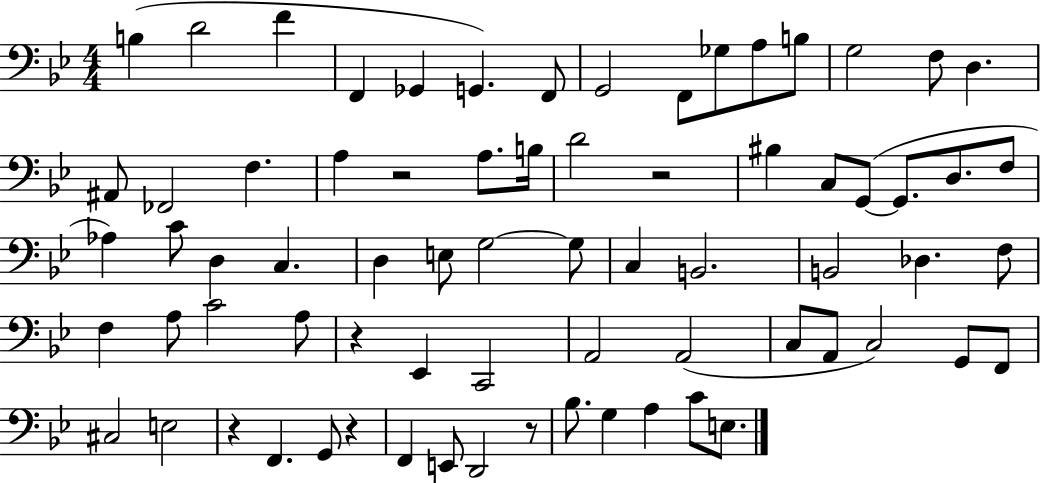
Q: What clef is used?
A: bass